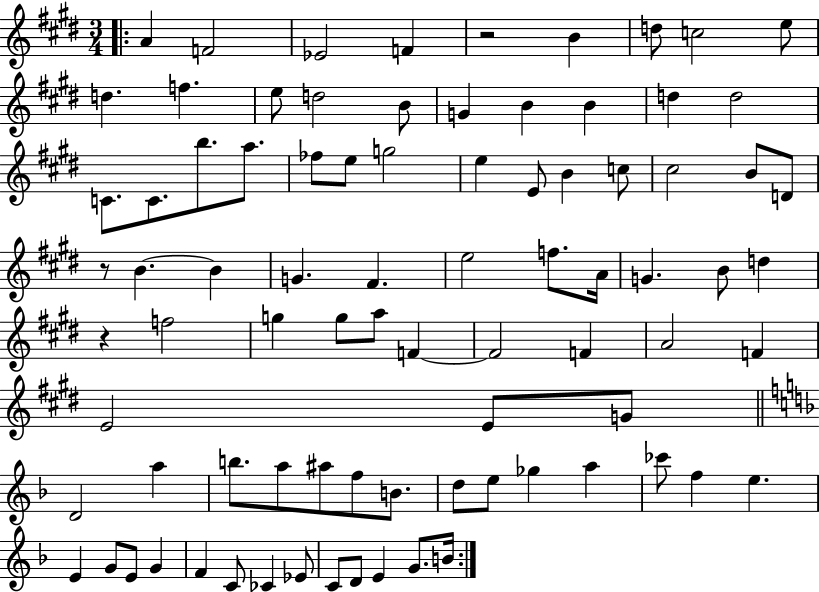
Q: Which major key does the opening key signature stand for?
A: E major